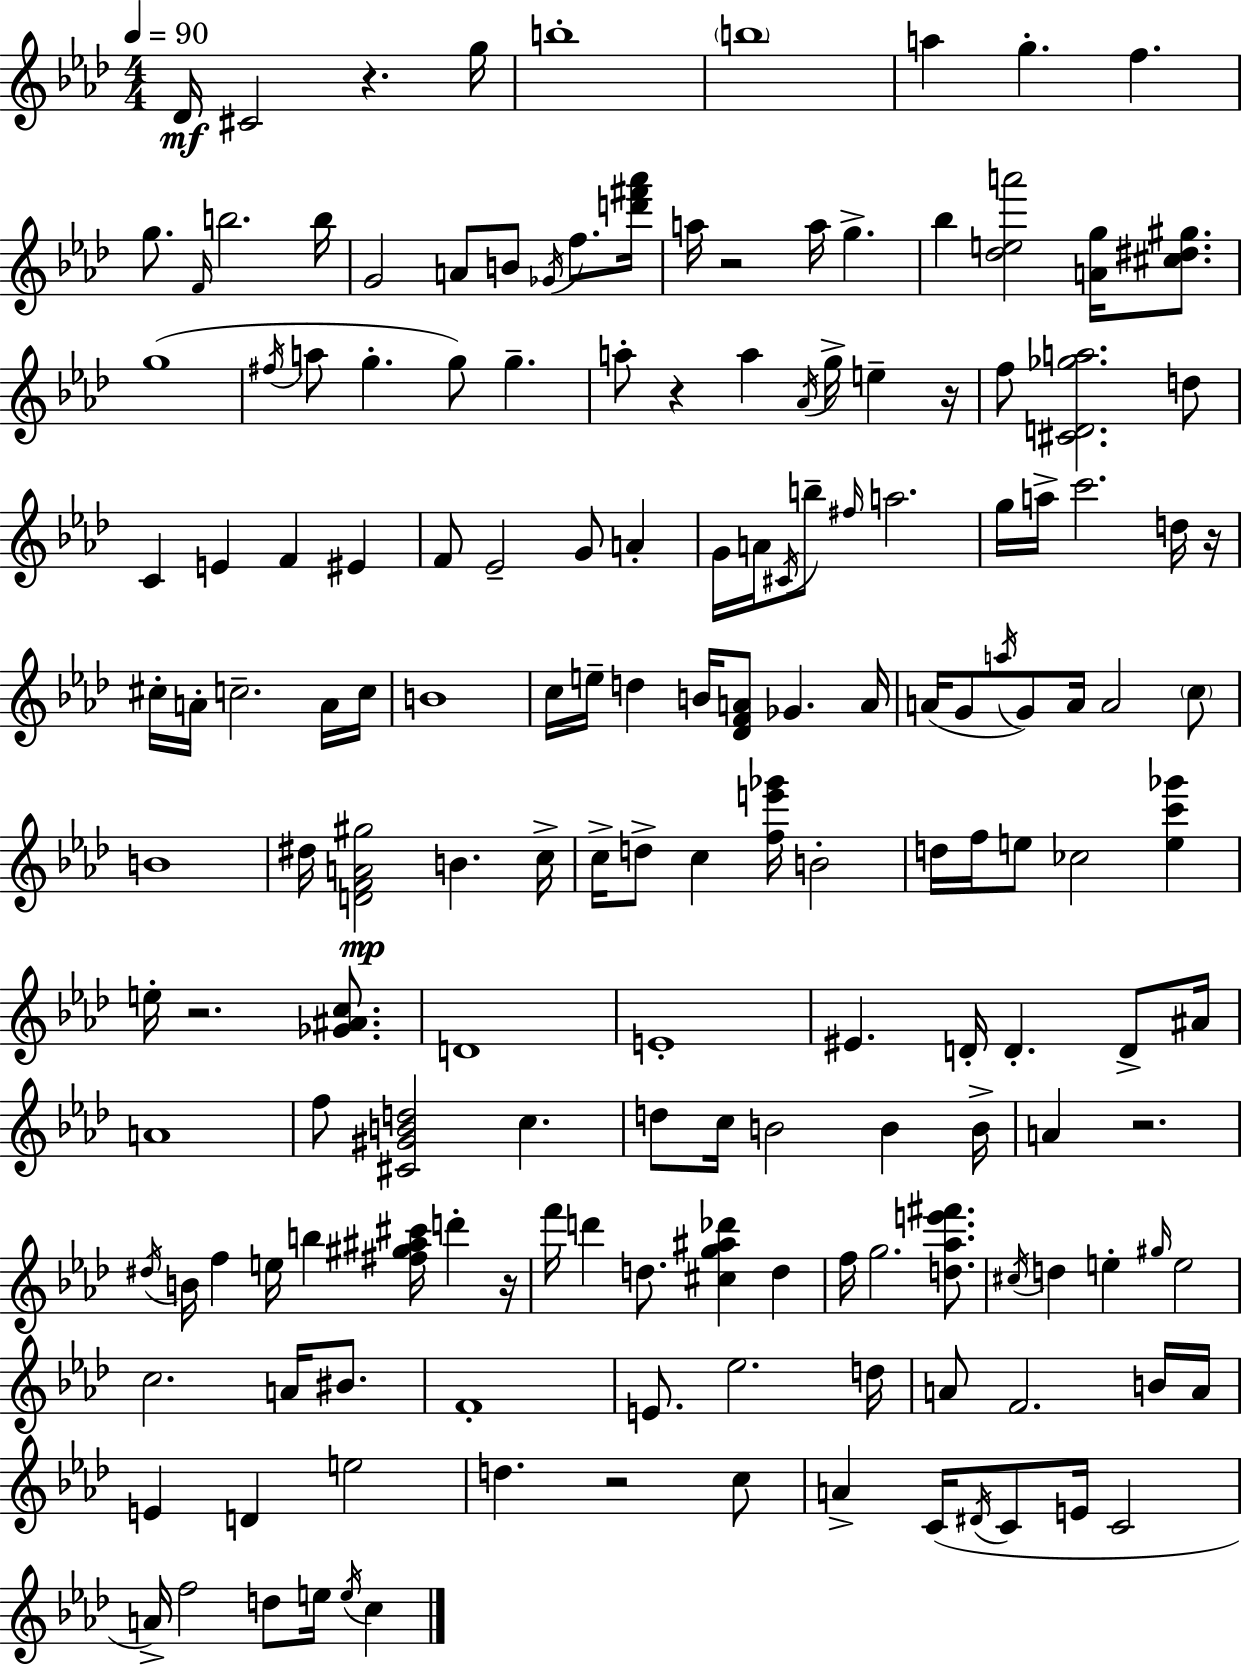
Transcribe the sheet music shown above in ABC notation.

X:1
T:
M:4/4
L:1/8
Q:1/4=90
K:Fm
!mf!D/2 ^C4 z3 g/2 | .=b8 | =b8 | =a2 .g3 f3 |
g3/2 {F/2} =b6 =b/2 | G4 =A =B {/_G/2} f3/2 [=d'^f'_a']/2 | =a/2 z4 =a/2 !accent!g3 | b2 [d=e=a']4 [=Ag]/2 [^c^d^g]3/2 |
(g8 | {/^f/2} =a .g3 g) !tenuto!g3 | .=a z2 =a2 {/_A/2} !accent!g/2 !tenuto!=e2 z/2 | f [^C=D_g=a]6 =d |
C2 =E2 F2 ^E2 | F !tenuto!E4 G .=A2 | G/2 =A/2 {/^C/2} !tenuto!=b {^f/2} =a6 | g/2 !accent!=a/2 c'6 =d/2 z/2 |
.^c/2 .=A/2 !tenuto!=c6 =A/2 =c/2 | =B8 | c/2 !tenuto!=e/2 =d2 =B/2 [_DF=A] _G3 =A/2 | (=A/2 G {/=a/2} G) =A/2 =A4 c |
=B8 | ^d/2 !mp![=DF=A^g]4 =B3 !accent!c/2 | !accent!c/2 !accent!=d c2 [f=e'_g']/2 .=B4 | =d/2 f/2 =e _c4 [=e=c'_g']2 |
.=e/2 z6 [_G^Ac]3/2 | =D8 | .=E8 | ^E3 .=D/2 .=D3 !accent!=D ^A/2 |
=A8 | f [^C^G=B=d]4 =c3 | =d c/2 =B4 =B2 !accent!=B/2 | =A2 z6 |
{/^d/2} =B/2 f2 =e/2 =b2 [^f^g^a^c']/2 .=d'2 z/2 | f'/2 =d'2 =d3/2 [^cg^a_d']2 =d2 | f/2 g6 [=da=e'^f']3/2 | {/^c/2} =d2 .=e2 {^g/2} =e4 |
c6 =A/2 ^B3/2 | .F8 | =E3/2 _e6 =d/2 | =A F6 =B/2 =A/2 |
=E2 =D2 =e4 | =d3 z4 c | !accent!=A2 (C/2 {/^D/2} C =E/2 C4 | !accent!=A/2) f4 =d =e/2 {/=e/2} c2 |]